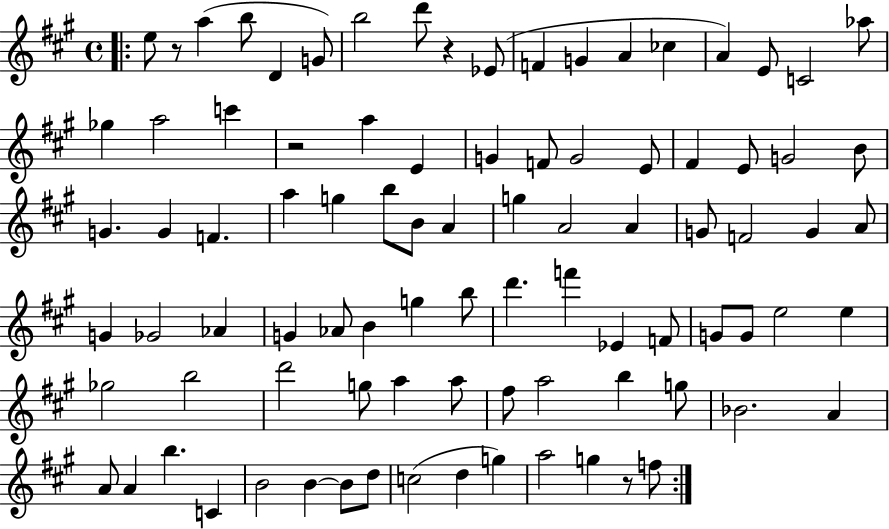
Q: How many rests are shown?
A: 4